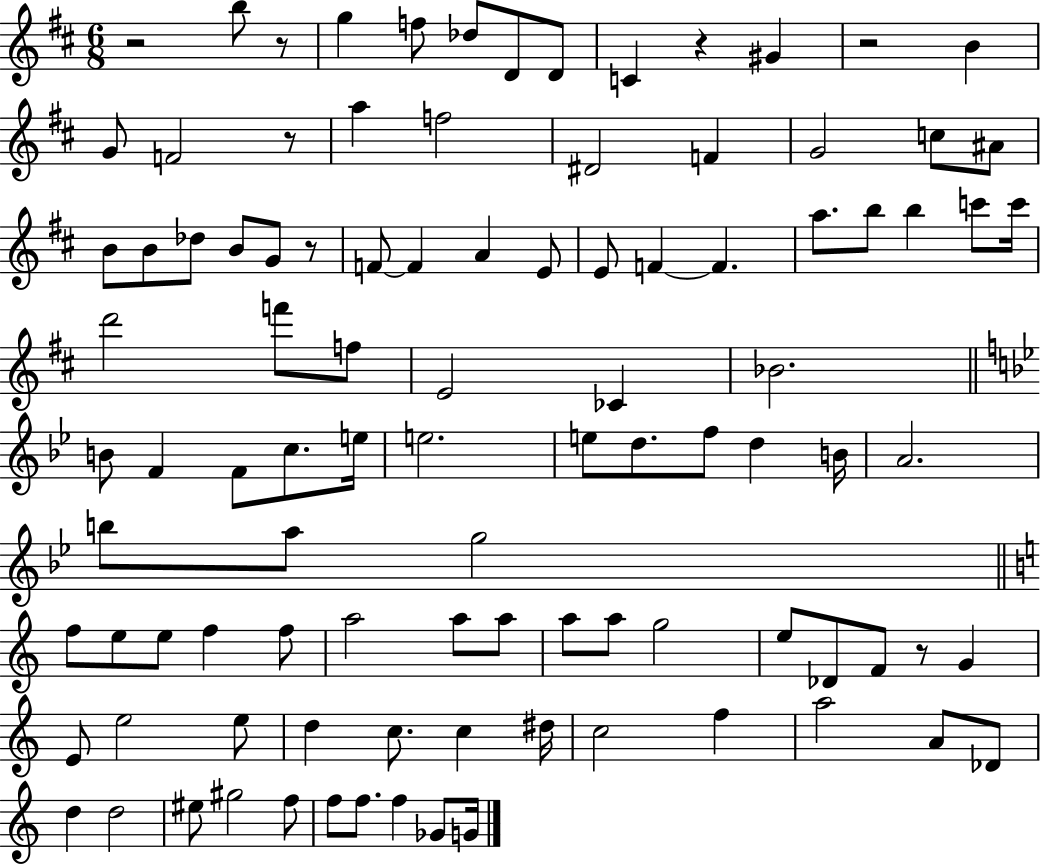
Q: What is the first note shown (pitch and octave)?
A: B5